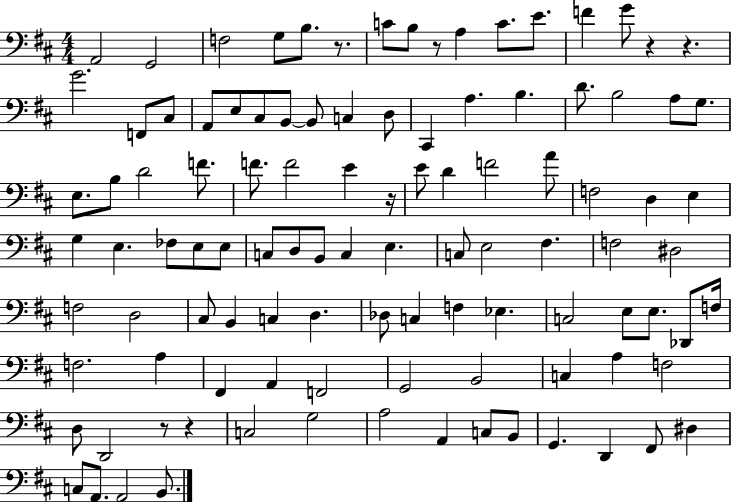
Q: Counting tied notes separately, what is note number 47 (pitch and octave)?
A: E3